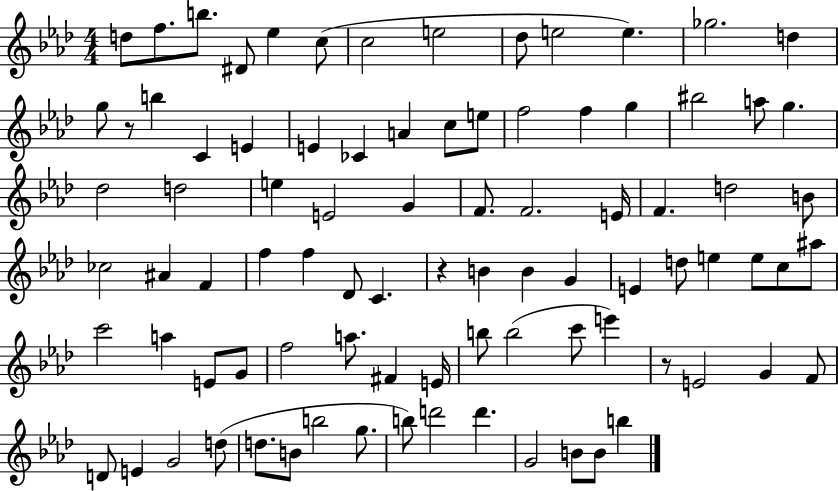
D5/e F5/e. B5/e. D#4/e Eb5/q C5/e C5/h E5/h Db5/e E5/h E5/q. Gb5/h. D5/q G5/e R/e B5/q C4/q E4/q E4/q Cb4/q A4/q C5/e E5/e F5/h F5/q G5/q B#5/h A5/e G5/q. Db5/h D5/h E5/q E4/h G4/q F4/e. F4/h. E4/s F4/q. D5/h B4/e Cb5/h A#4/q F4/q F5/q F5/q Db4/e C4/q. R/q B4/q B4/q G4/q E4/q D5/e E5/q E5/e C5/e A#5/e C6/h A5/q E4/e G4/e F5/h A5/e. F#4/q E4/s B5/e B5/h C6/e E6/q R/e E4/h G4/q F4/e D4/e E4/q G4/h D5/e D5/e. B4/e B5/h G5/e. B5/e D6/h D6/q. G4/h B4/e B4/e B5/q